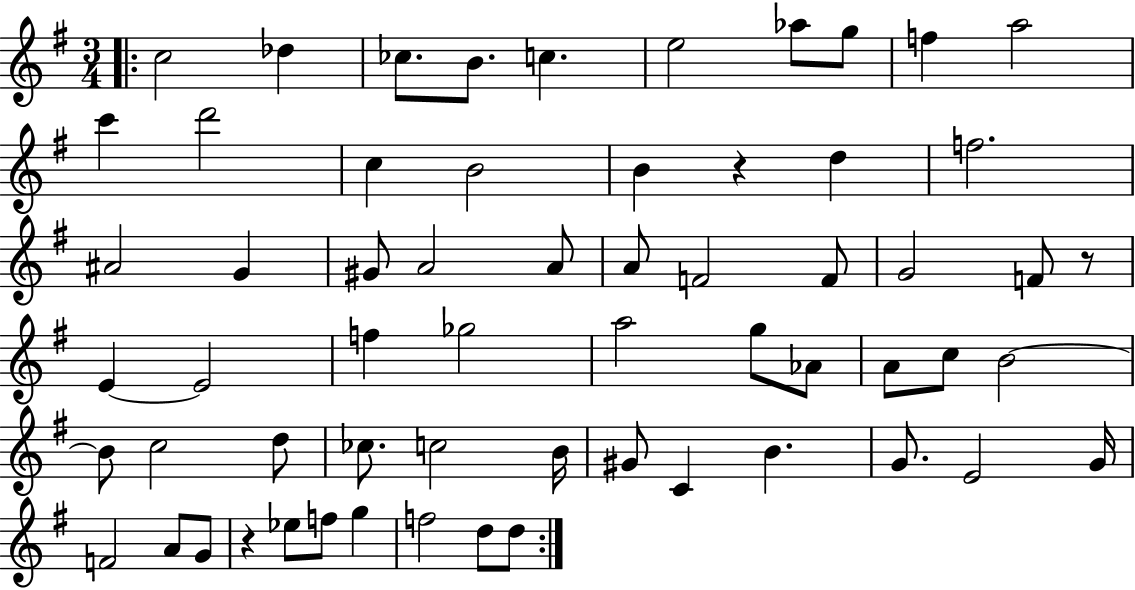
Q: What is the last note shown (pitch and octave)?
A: D5